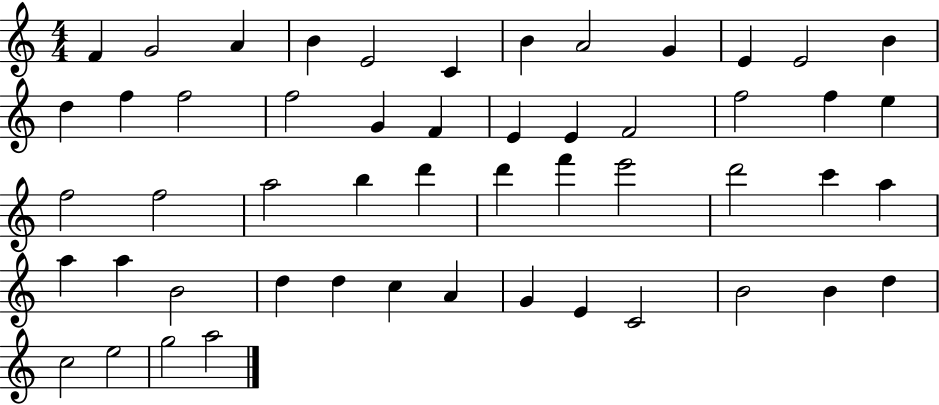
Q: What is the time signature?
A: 4/4